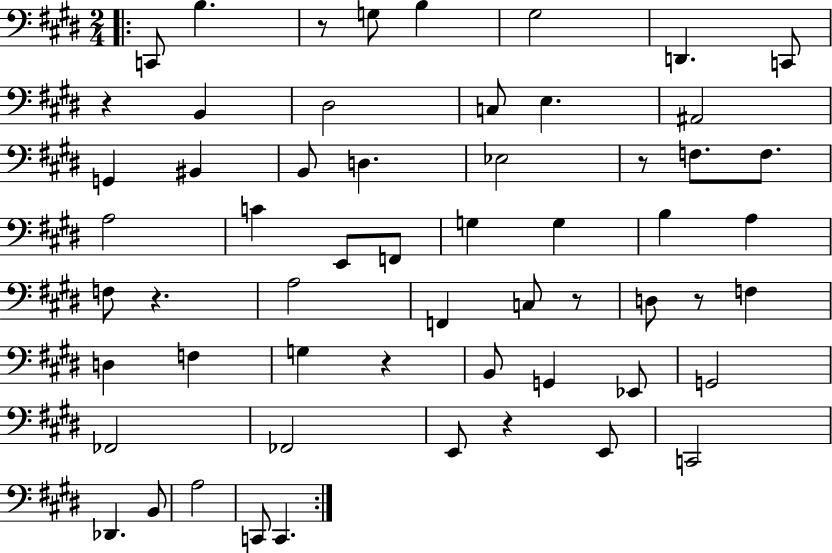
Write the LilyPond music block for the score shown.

{
  \clef bass
  \numericTimeSignature
  \time 2/4
  \key e \major
  \repeat volta 2 { \bar ".|:" c,8 b4. | r8 g8 b4 | gis2 | d,4. c,8 | \break r4 b,4 | dis2 | c8 e4. | ais,2 | \break g,4 bis,4 | b,8 d4. | ees2 | r8 f8. f8. | \break a2 | c'4 e,8 f,8 | g4 g4 | b4 a4 | \break f8 r4. | a2 | f,4 c8 r8 | d8 r8 f4 | \break d4 f4 | g4 r4 | b,8 g,4 ees,8 | g,2 | \break fes,2 | fes,2 | e,8 r4 e,8 | c,2 | \break des,4. b,8 | a2 | c,8 c,4. | }
}